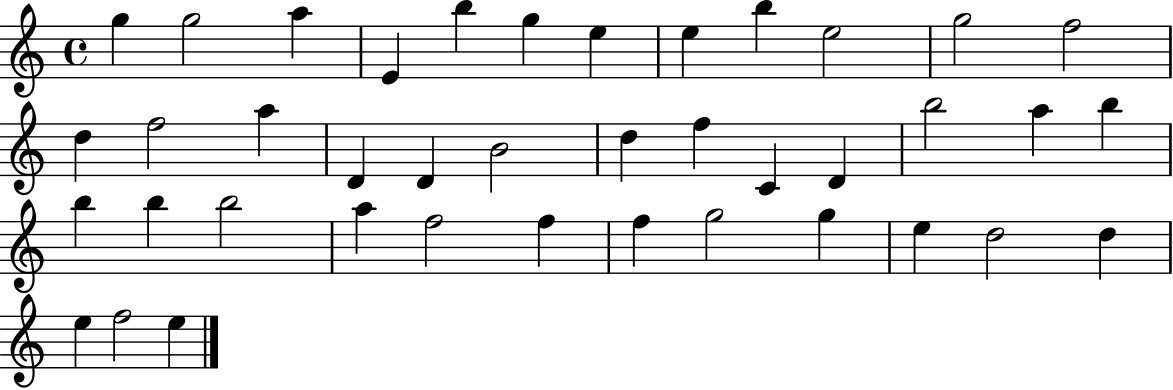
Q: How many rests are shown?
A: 0